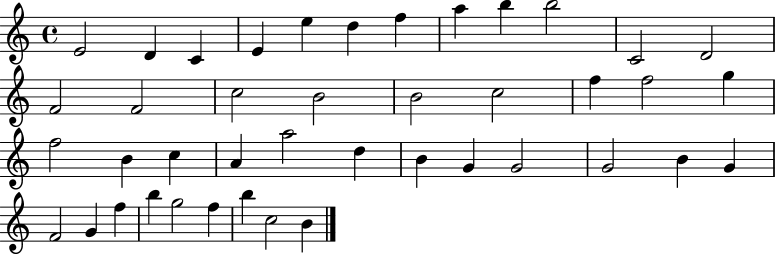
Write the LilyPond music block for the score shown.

{
  \clef treble
  \time 4/4
  \defaultTimeSignature
  \key c \major
  e'2 d'4 c'4 | e'4 e''4 d''4 f''4 | a''4 b''4 b''2 | c'2 d'2 | \break f'2 f'2 | c''2 b'2 | b'2 c''2 | f''4 f''2 g''4 | \break f''2 b'4 c''4 | a'4 a''2 d''4 | b'4 g'4 g'2 | g'2 b'4 g'4 | \break f'2 g'4 f''4 | b''4 g''2 f''4 | b''4 c''2 b'4 | \bar "|."
}